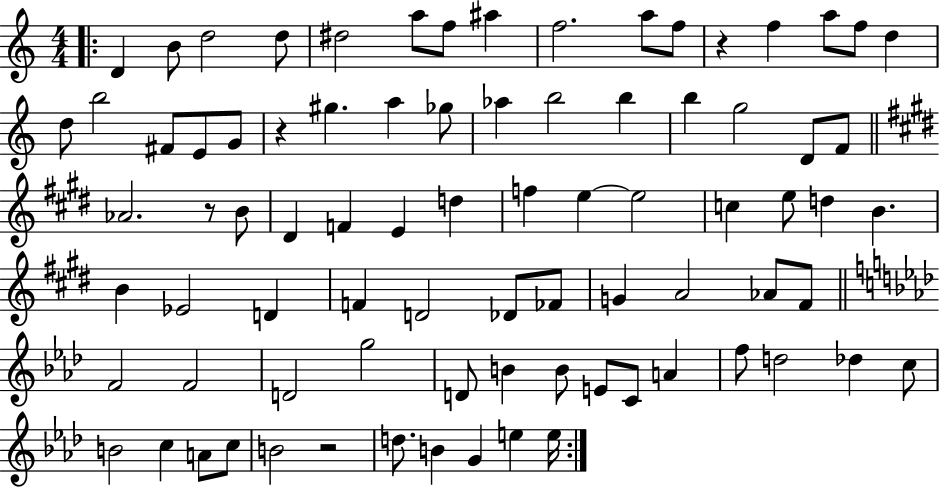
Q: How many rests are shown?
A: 4